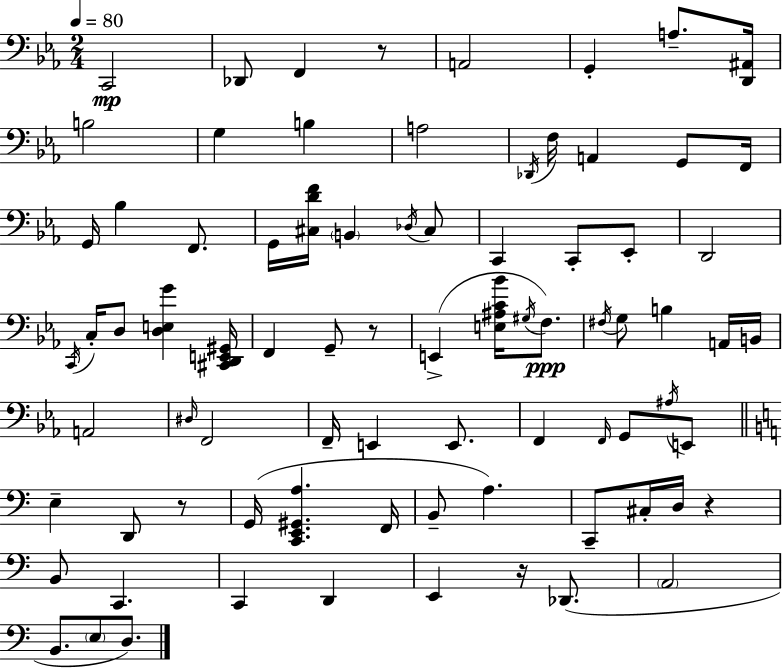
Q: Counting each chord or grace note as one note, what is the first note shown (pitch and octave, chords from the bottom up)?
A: C2